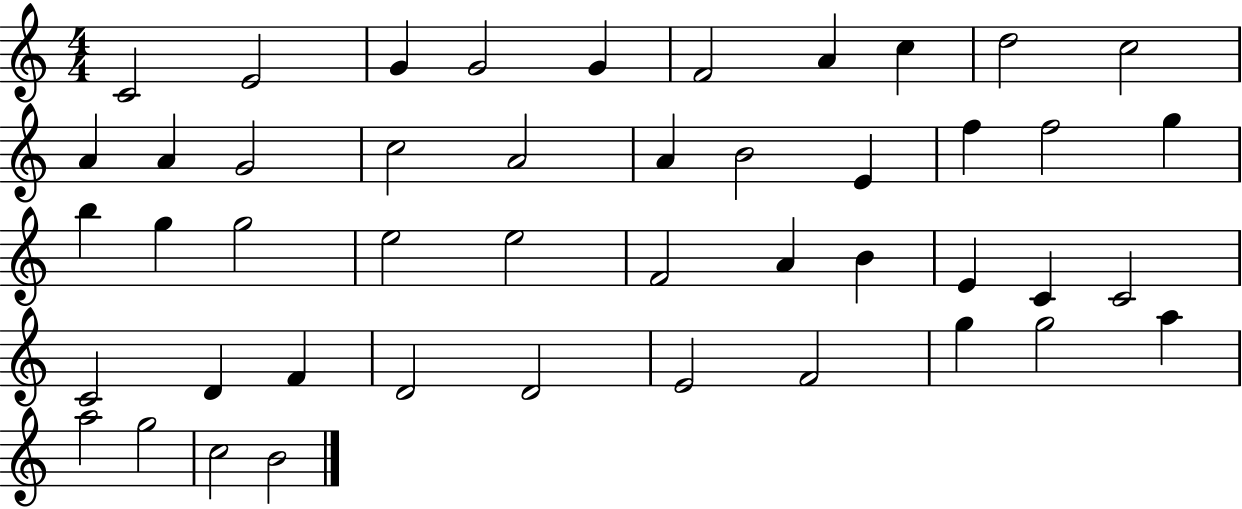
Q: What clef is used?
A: treble